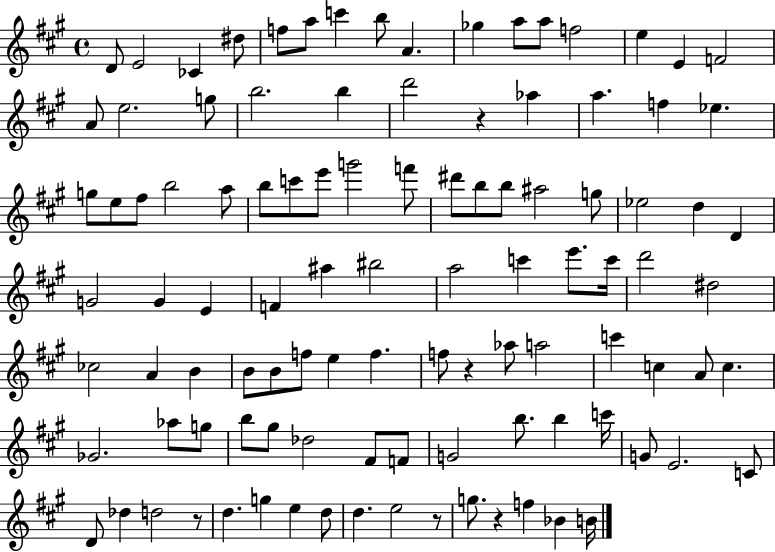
X:1
T:
M:C
L:1/8
K:A
D E4 _C2 ^d | =f a =c'2 b A3 | _g2 a a =f4 | e2 E2 =F4 |
A e6 =g | b6 b2 | d'4 z2 _a2 | a3 =f2 _e3 |
=g e f b4 a | b =c' e' =g'4 =f' | ^d' b b ^a4 =g | _e4 d2 D2 |
=G4 =G2 E2 | =F2 ^a2 ^b4 | a4 =c'2 e'3/2 =c'/2 | d'4 ^d4 |
_c4 A2 B2 | B B =f e2 =f3 | =f z2 _a =a4 | =c'2 =c2 A =c3 |
_G6 _a =g | b g _d4 F =F | =G4 b3/2 b2 =c'/2 | =G E6 =C |
D _d2 =d4 z | d3 =g2 e2 d | d3 e4 z | =g3/2 z2 =f2 _B2 =B/2 |]